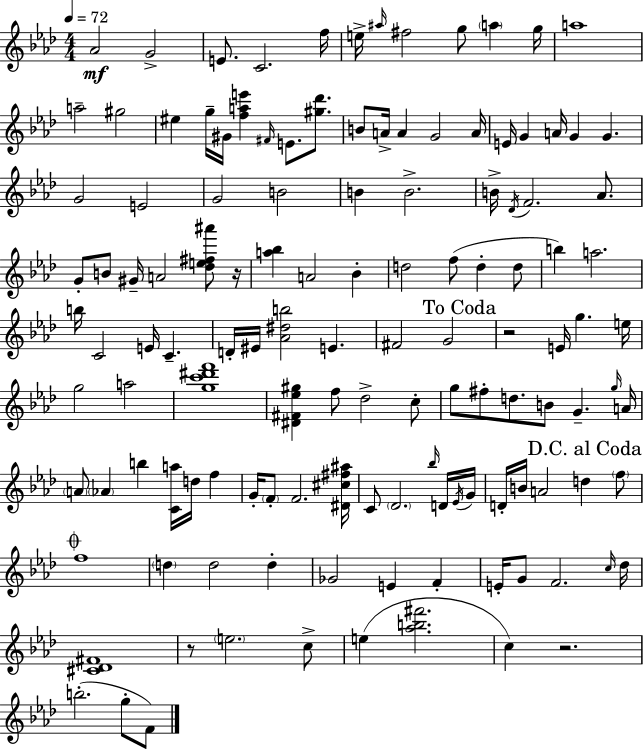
Ab4/h G4/h E4/e. C4/h. F5/s E5/s {A#5/s} F#5/h G5/e A5/q G5/s A5/w A5/h G#5/h E#5/q G5/s G#4/s [F5,A5,E6]/q {F#4/s} E4/e. [G#5,Db6]/e. B4/e A4/s A4/q G4/h A4/s E4/s G4/q A4/s G4/q G4/q. G4/h E4/h G4/h B4/h B4/q B4/h. B4/s {Db4/s} F4/h. Ab4/e. G4/e B4/e G#4/s A4/h [Db5,E5,F#5,A#6]/e R/s [A5,Bb5]/q A4/h Bb4/q D5/h F5/e D5/q D5/e B5/q A5/h. B5/s C4/h E4/s C4/q. D4/s E#4/s [Ab4,D#5,B5]/h E4/q. F#4/h G4/h R/h E4/s G5/q. E5/s G5/h A5/h [G5,C6,D#6,F6]/w [D#4,F#4,Eb5,G#5]/q F5/e Db5/h C5/e G5/e F#5/e D5/e. B4/e G4/q. {G5/s} A4/s A4/e Ab4/q B5/q [C4,A5]/s D5/s F5/q G4/s F4/e F4/h. [D#4,C#5,F#5,A#5]/s C4/e Db4/h. {Bb5/s} D4/s {Eb4/s} G4/s D4/s B4/s A4/h D5/q F5/e F5/w D5/q D5/h D5/q Gb4/h E4/q F4/q E4/s G4/e F4/h. {C5/s} Db5/s [C#4,Db4,F#4]/w R/e E5/h. C5/e E5/q [Ab5,B5,F#6]/h. C5/q R/h. B5/h. G5/e F4/e